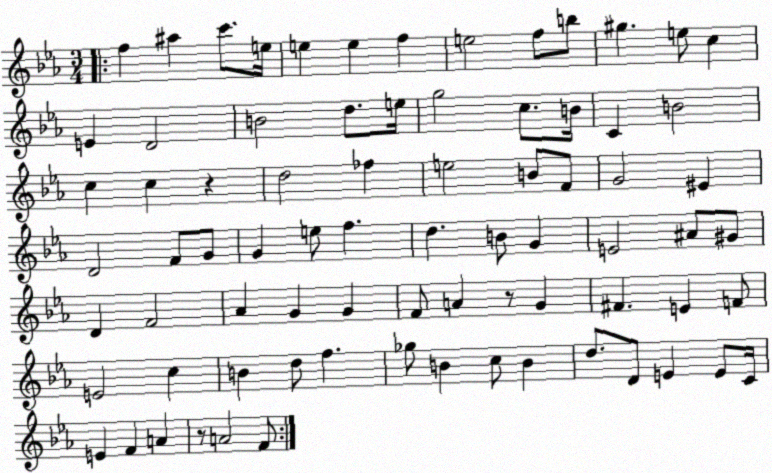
X:1
T:
M:3/4
L:1/8
K:Eb
|: f2 ^a2 c'3/2 =e/2 | =e2 =e2 f2 | =e4 f =b | ^g3 =e c2 |
=E2 D4 | =B4 d3/2 =e/2 | g4 c3/2 =B/2 | C2 =B4 |
c2 c2 z2 | d4 _f2 | =e4 =B F | G4 ^E2 |
D4 F G | G2 =e f3 | d3 =B G2 | =E4 ^A ^G |
D2 F4 | A2 G2 G2 | F =A2 z G2 | ^F3 =E2 =F |
=E4 c2 | =B2 d f3 | _g =B2 c =B2 | d3/2 D =E2 =E C/2 |
=E2 F2 =A2 | z =A4 F :|